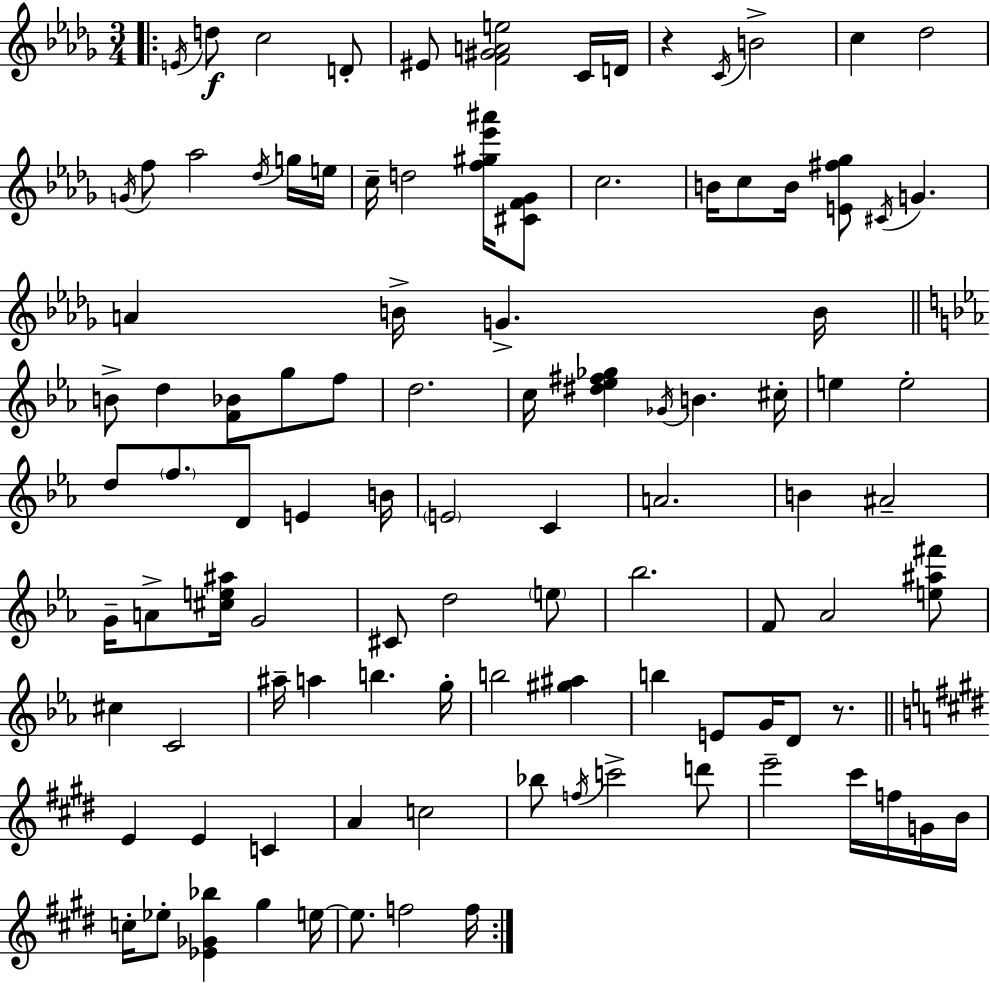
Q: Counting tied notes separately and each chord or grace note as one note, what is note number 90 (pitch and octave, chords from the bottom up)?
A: C#6